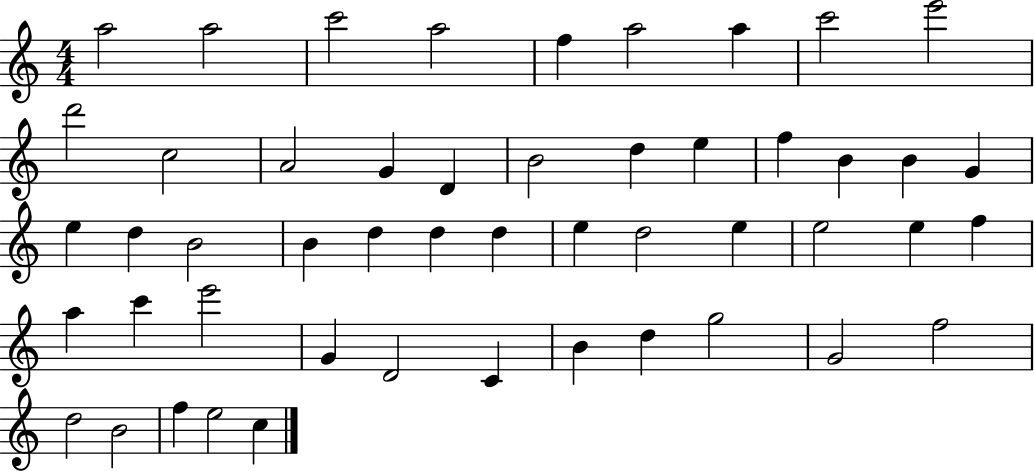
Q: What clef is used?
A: treble